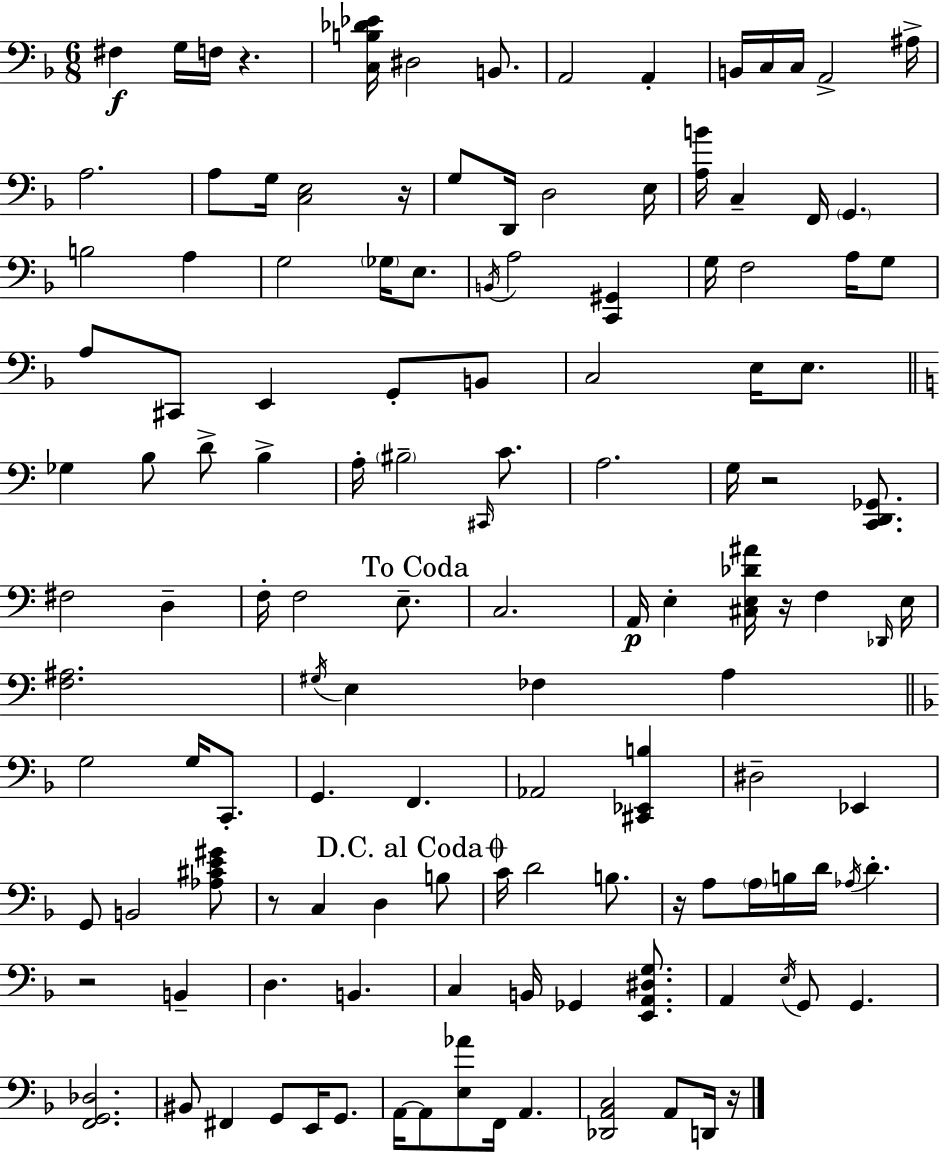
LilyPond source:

{
  \clef bass
  \numericTimeSignature
  \time 6/8
  \key f \major
  fis4\f g16 f16 r4. | <c b des' ees'>16 dis2 b,8. | a,2 a,4-. | b,16 c16 c16 a,2-> ais16-> | \break a2. | a8 g16 <c e>2 r16 | g8 d,16 d2 e16 | <a b'>16 c4-- f,16 \parenthesize g,4. | \break b2 a4 | g2 \parenthesize ges16 e8. | \acciaccatura { b,16 } a2 <c, gis,>4 | g16 f2 a16 g8 | \break a8 cis,8 e,4 g,8-. b,8 | c2 e16 e8. | \bar "||" \break \key a \minor ges4 b8 d'8-> b4-> | a16-. \parenthesize bis2-- \grace { cis,16 } c'8. | a2. | g16 r2 <c, d, ges,>8. | \break fis2 d4-- | f16-. f2 e8.-- | \once \override Score.RehearsalMark.break-visibility = #begin-of-line-invisible \once \override Score.RehearsalMark.self-alignment-X = #RIGHT \mark "To Coda" c2. | a,16\p e4-. <cis e des' ais'>16 r16 f4 \grace { des,16 } e16 | \break <f ais>2. | \acciaccatura { gis16 } e4 fes4 a4 | \bar "||" \break \key f \major g2 g16 c,8.-. | g,4. f,4. | aes,2 <cis, ees, b>4 | dis2-- ees,4 | \break g,8 b,2 <aes cis' e' gis'>8 | r8 c4 d4 b8 | \once \override Score.RehearsalMark.break-visibility = #begin-of-line-invisible \once \override Score.RehearsalMark.self-alignment-X = #RIGHT \mark "D.C. al Coda" <>^\markup { \musicglyph "scripts.coda" } c'16 d'2 b8. | r16 a8 \parenthesize a16 b16 d'16 \acciaccatura { aes16 } d'4.-. | \break r2 b,4-- | d4. b,4. | c4 b,16 ges,4 <e, a, dis g>8. | a,4 \acciaccatura { e16 } g,8 g,4. | \break <f, g, des>2. | bis,8 fis,4 g,8 e,16 g,8. | a,16~ a,8 <e aes'>8 f,16 a,4. | <des, a, c>2 a,8 d,16 r16 | \break \bar "|."
}